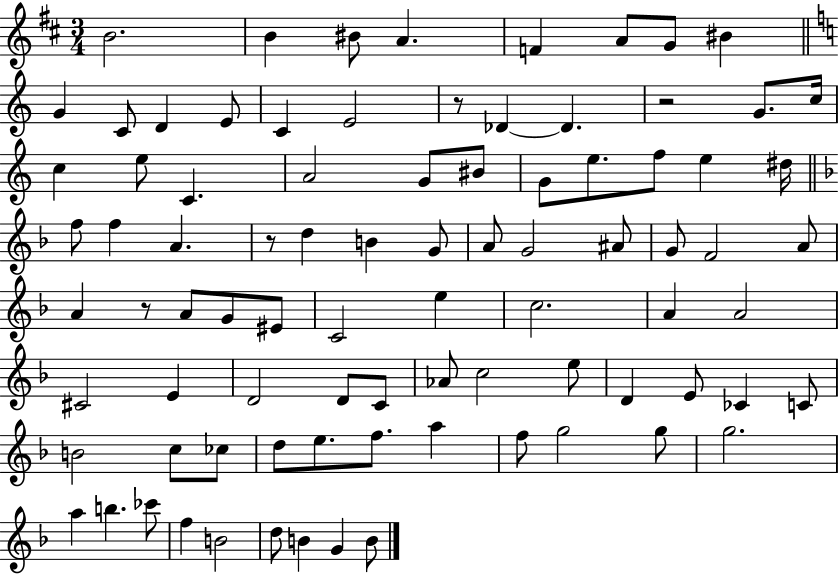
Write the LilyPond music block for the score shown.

{
  \clef treble
  \numericTimeSignature
  \time 3/4
  \key d \major
  b'2. | b'4 bis'8 a'4. | f'4 a'8 g'8 bis'4 | \bar "||" \break \key c \major g'4 c'8 d'4 e'8 | c'4 e'2 | r8 des'4~ des'4. | r2 g'8. c''16 | \break c''4 e''8 c'4. | a'2 g'8 bis'8 | g'8 e''8. f''8 e''4 dis''16 | \bar "||" \break \key f \major f''8 f''4 a'4. | r8 d''4 b'4 g'8 | a'8 g'2 ais'8 | g'8 f'2 a'8 | \break a'4 r8 a'8 g'8 eis'8 | c'2 e''4 | c''2. | a'4 a'2 | \break cis'2 e'4 | d'2 d'8 c'8 | aes'8 c''2 e''8 | d'4 e'8 ces'4 c'8 | \break b'2 c''8 ces''8 | d''8 e''8. f''8. a''4 | f''8 g''2 g''8 | g''2. | \break a''4 b''4. ces'''8 | f''4 b'2 | d''8 b'4 g'4 b'8 | \bar "|."
}